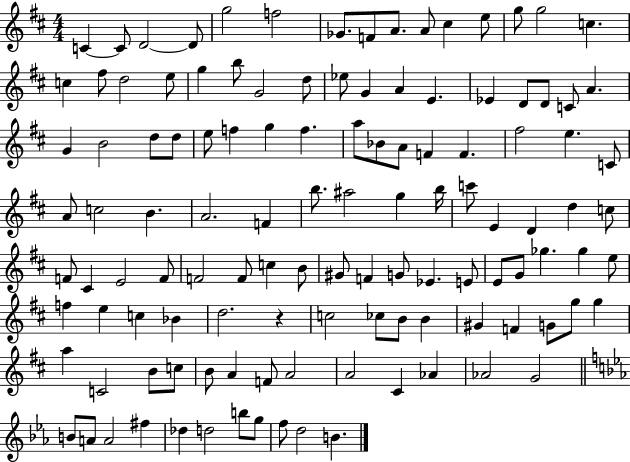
X:1
T:
M:4/4
L:1/8
K:D
=C2- =C D4- D | g4 =f4 | _G3/2 =F A3/2 A c2 e | g g4 =c3 |
=c2 f d4 e | g2 b G4 d | _e G2 A2 =E3 | _E2 D D =C A3 |
G2 B4 d d | e =f2 g2 =f3 | a _B A =F2 =F3 | f4 e3 =C |
A =c4 B3 | A6 =F2 | b3/2 ^a4 g2 b/2 | =c' E2 D2 d2 =c |
=F C2 E4 =F | =F4 =F =c2 B | ^G =F2 =G _E3 =E | E G _g3 _g2 e |
=f2 e2 =c2 _B2 | d6 z2 | =c4 _c B B2 | ^G2 =F2 =G =g =g2 |
a2 =C4 B =c | B A2 =F A4 | A4 C2 _A2 | _A4 G4 ||
K:Cm
=B =A =A4 ^f2 | _d2 =d4 =b g | f d4 =B3 |]